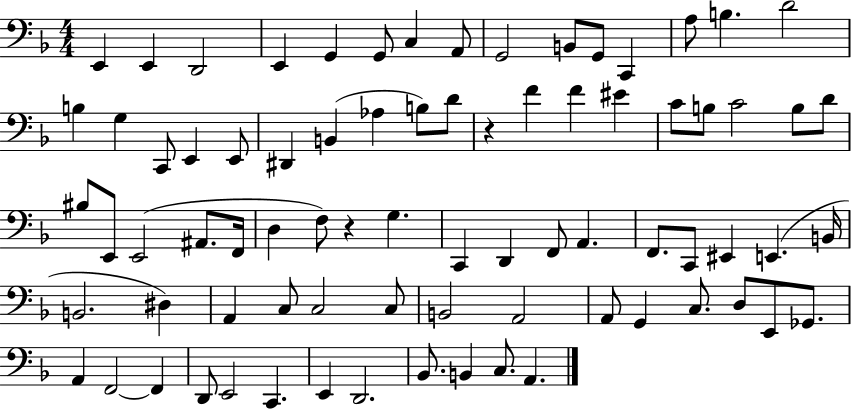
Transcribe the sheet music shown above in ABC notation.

X:1
T:
M:4/4
L:1/8
K:F clef=bass
E,,2 E,,2 D,,4 | E,,2 G,,2 G,, C,2 A,, | G,,4 =B,, G,, C,,2 | A, =B,3 D4 |
=B,2 G,2 C,, E,,2 E,, | ^D,,2 (=B,,2 _A,2 =B,) =D | z2 F2 F2 ^E2 | C =B, C4 =B, D |
^B, E,, (E,,4 ^A,,3/2 F,,/2 | D,2 F,) z2 G,3 | C,,2 D,,2 F,, A,,3 | F,,3/2 C,, ^E,,2 (=E,,3 =B,,/2 |
=B,,6 ^D,2) | A,,2 C, C,4 C, | =B,,4 A,,4 | A,, G,,2 C,3/2 D, E,, _G,,3/2 |
A,,2 F,,4- F,,2 | D,, E,,4 C,,3 | E,,2 D,,6 | B,,3/2 =B,,2 C,3/2 A,,3 |]